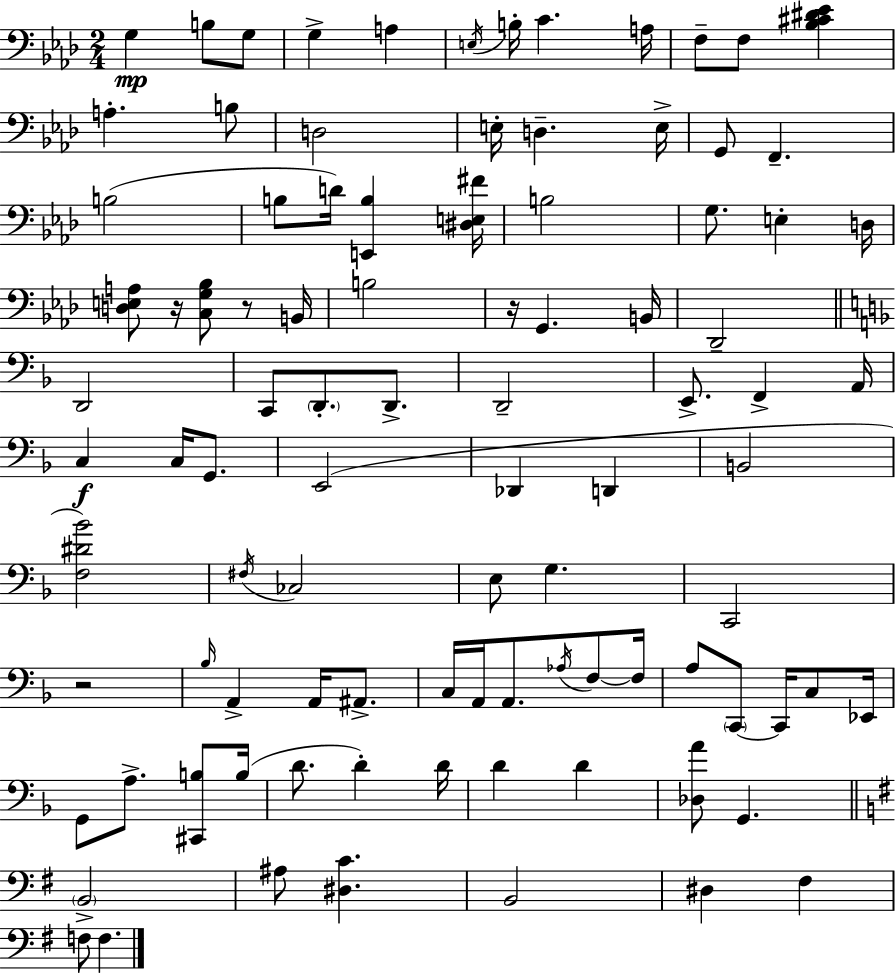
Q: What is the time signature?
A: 2/4